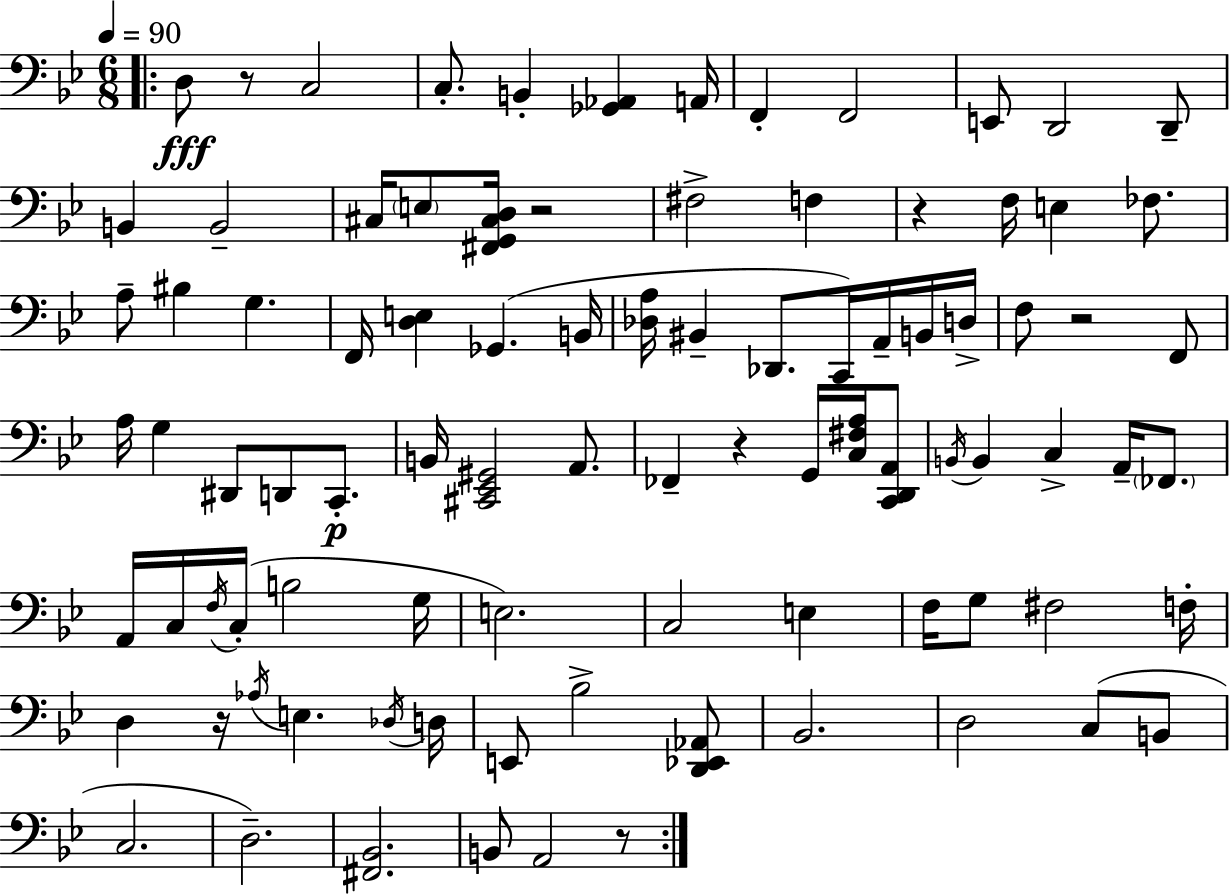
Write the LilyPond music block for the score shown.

{
  \clef bass
  \numericTimeSignature
  \time 6/8
  \key bes \major
  \tempo 4 = 90
  \repeat volta 2 { \bar ".|:" d8\fff r8 c2 | c8.-. b,4-. <ges, aes,>4 a,16 | f,4-. f,2 | e,8 d,2 d,8-- | \break b,4 b,2-- | cis16 \parenthesize e8 <fis, g, cis d>16 r2 | fis2-> f4 | r4 f16 e4 fes8. | \break a8-- bis4 g4. | f,16 <d e>4 ges,4.( b,16 | <des a>16 bis,4-- des,8. c,16) a,16-- b,16 d16-> | f8 r2 f,8 | \break a16 g4 dis,8 d,8 c,8.-.\p | b,16 <cis, ees, gis,>2 a,8. | fes,4-- r4 g,16 <c fis a>16 <c, d, a,>8 | \acciaccatura { b,16 } b,4 c4-> a,16-- \parenthesize fes,8. | \break a,16 c16 \acciaccatura { f16 }( c16-. b2 g16 | e2.) | c2 e4 | f16 g8 fis2 f16-. | \break d4 r16 \acciaccatura { aes16 } e4. \acciaccatura { des16 } d16 | e,8 bes2-> <d, ees, aes,>8 | bes,2. | d2 c8( b,8 | \break c2. | d2.--) | <fis, bes,>2. | b,8 a,2 r8 | \break }
}